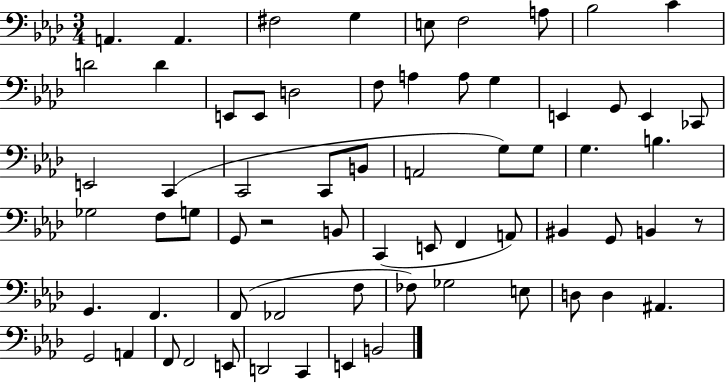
X:1
T:
M:3/4
L:1/8
K:Ab clef=bass
=A,,3 =A,,3 | ^F,4 G,2 | =E, F,4 =A, | B,4 C2 |
=D4 =D2 | =E,, =E,, =D,4 | F, =A,2 =A, G,2 | =E,,2 G,, =E,,2 _C,, |
=E,,4 (C,,2 | C,,4 C,, =B,, | =A,,4 G,) G, | G,3 =B,3 |
_G,4 F, =G, | G,, z4 =B,, | (C,,2 =E,, F,,2 =A,,) | ^B,,2 G,, =B,,2 z |
G,,3 F,,3 | (F,, _F,,4 =F, | _F,) _G,4 =E, | =D, =D,2 ^A,,3 |
G,,4 =A,,2 | F,, F,,4 =E,, | =D,,4 C,,2 | =E,,2 =B,,4 |]